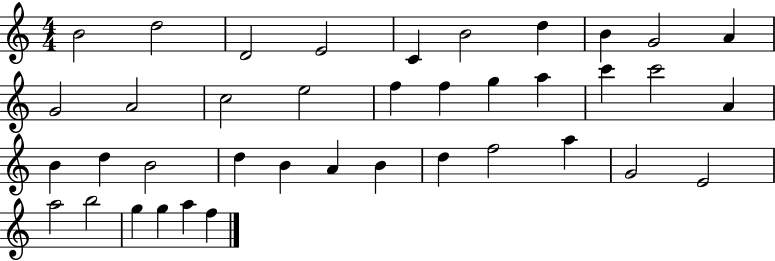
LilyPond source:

{
  \clef treble
  \numericTimeSignature
  \time 4/4
  \key c \major
  b'2 d''2 | d'2 e'2 | c'4 b'2 d''4 | b'4 g'2 a'4 | \break g'2 a'2 | c''2 e''2 | f''4 f''4 g''4 a''4 | c'''4 c'''2 a'4 | \break b'4 d''4 b'2 | d''4 b'4 a'4 b'4 | d''4 f''2 a''4 | g'2 e'2 | \break a''2 b''2 | g''4 g''4 a''4 f''4 | \bar "|."
}